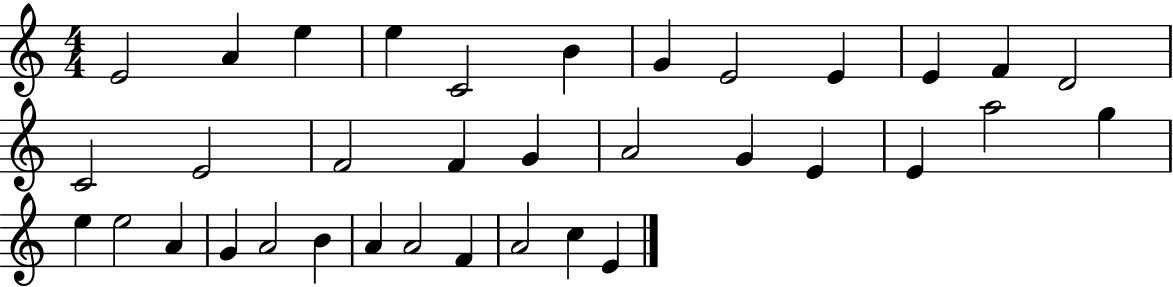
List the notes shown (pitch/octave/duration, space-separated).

E4/h A4/q E5/q E5/q C4/h B4/q G4/q E4/h E4/q E4/q F4/q D4/h C4/h E4/h F4/h F4/q G4/q A4/h G4/q E4/q E4/q A5/h G5/q E5/q E5/h A4/q G4/q A4/h B4/q A4/q A4/h F4/q A4/h C5/q E4/q